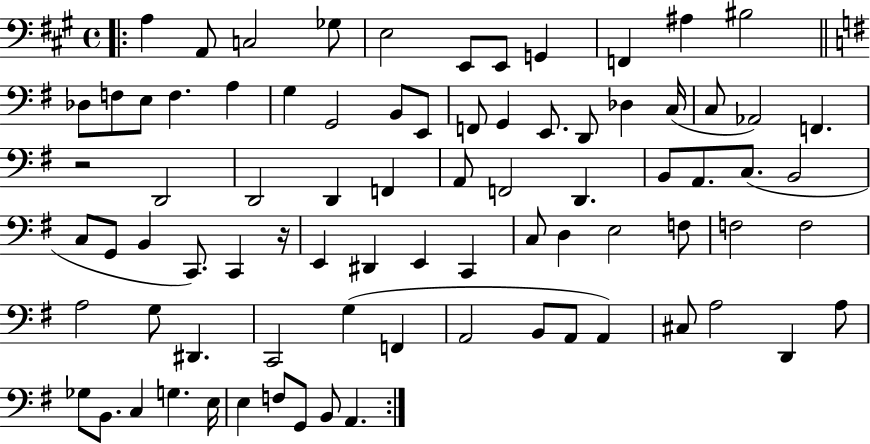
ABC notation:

X:1
T:
M:C
L:1/8
K:A clef=bass
|: A,2 A,, =C,4 _G, | E,4 E,, E,, =G,,2 | =F,,2 ^A,2 ^B,4 ||
K:Em clef=bass
_D, =F, E, =F,3 A,2 | G,2 G,,4 B,, E,, | =F,, G,,2 E,,3/2 D,, _D,2 (C,/2 | C, _A,,4) =F,,3 |
z4 D,,4 | D,,4 D,,2 =F,,2 | A,, =F,,4 D,,3 | B,, A,,3/2 (C,3/2 B,,4 |
C, G,, B,,2 C,,3/2) C,,2 z/2 | E,,2 ^D,,2 E,,2 C,,2 | C, D,2 E,4 =F, | =F,4 =F,4 |
A,4 G, ^D,,3 | C,,4 (G,2 =F,,2 | A,,4 B,, A,, A,,2) | ^C, A,4 D,,2 A, |
_G, B,,3/2 C,2 =G,3 E,/2 | E,2 =F, G,, B,, A,,3 :|